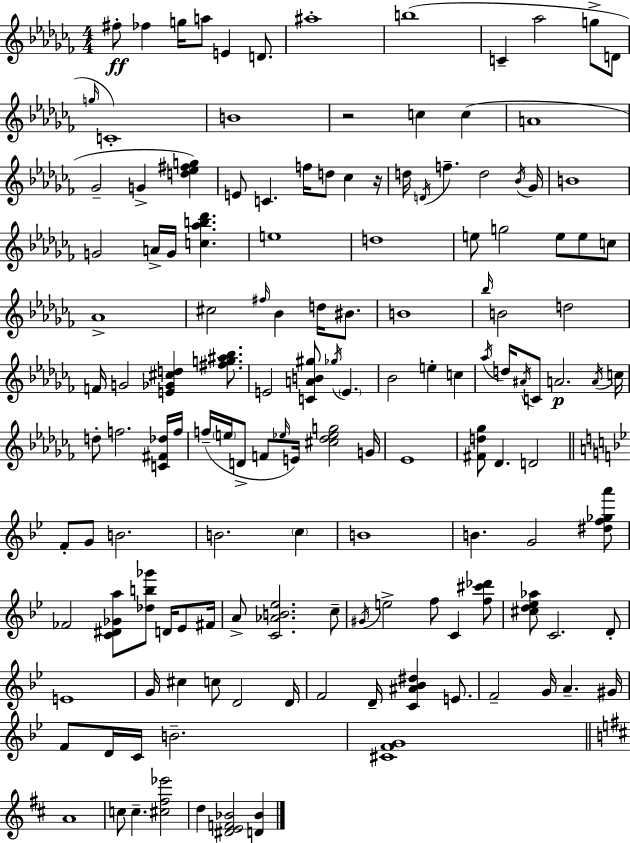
{
  \clef treble
  \numericTimeSignature
  \time 4/4
  \key aes \minor
  fis''8-.\ff fes''4 g''16 a''8 e'4 d'8. | ais''1-. | b''1( | c'4-- aes''2 g''8-> d'8 | \break \grace { g''16 }) c'1-. | b'1 | r2 c''4 c''4( | a'1 | \break ges'2-- g'4-> <d'' ees'' fis'' g''>4) | e'8 c'4. f''16 d''8 ces''4 r16 | d''16 \acciaccatura { d'16 } f''4.-- d''2 \acciaccatura { bes'16 } ges'16 | b'1 | \break g'2 a'16-> g'16 <c'' aes'' b'' des'''>4. | e''1 | d''1 | e''8 g''2 e''8 e''8 c''8 | \break aes'1-> | cis''2 \grace { fis''16 } bes'4 d''16 bis'8. | b'1 | \grace { bes''16 } b'2 d''2 | \break f'16 g'2 <e' ges' cis'' d''>4 <fis'' g'' ais'' bes''>8. | e'2 <c' a' b' gis''>8 \acciaccatura { ges''16 } \parenthesize e'4. | bes'2 e''4-. c''4 | \acciaccatura { aes''16 } d''16 \acciaccatura { ais'16 } c'8 a'2.\p \acciaccatura { a'16 } c''16 | \break d''8-. f''2. <c' fis' des''>16 f''16 | f''16--( \parenthesize e''16 d'8-> f'8 \grace { ees''16 } e'16) <cis'' des'' ees'' g''>2 g'16 | ees'1 | <fis' d'' ges''>8 des'4. d'2 | \break \bar "||" \break \key bes \major f'8-. g'8 b'2. | b'2. \parenthesize c''4 | b'1 | b'4. g'2 <dis'' f'' ges'' a'''>8 | \break fes'2 <c' dis' ges' a''>8 <des'' b'' ges'''>8 d'16 ees'8 fis'16 | a'8-> <c' aes' b' ees''>2. c''8-- | \acciaccatura { gis'16 } e''2-> f''8 c'4 <f'' cis''' des'''>8 | <cis'' d'' ees'' aes''>8 c'2. d'8-. | \break e'1 | g'16 cis''4 c''8 d'2 d'16 | f'2 d'16-- <c' ais' bes' dis''>4 e'8. | f'2-- g'16 a'4.-- gis'16 | \break f'8 d'16 c'16 b'2.-- | <cis' f' g'>1 | \bar "||" \break \key d \major a'1 | c''8 c''4.-- <cis'' fis'' ees'''>2 | d''4 <dis' e' f' bes'>2 <d' bes'>4 | \bar "|."
}